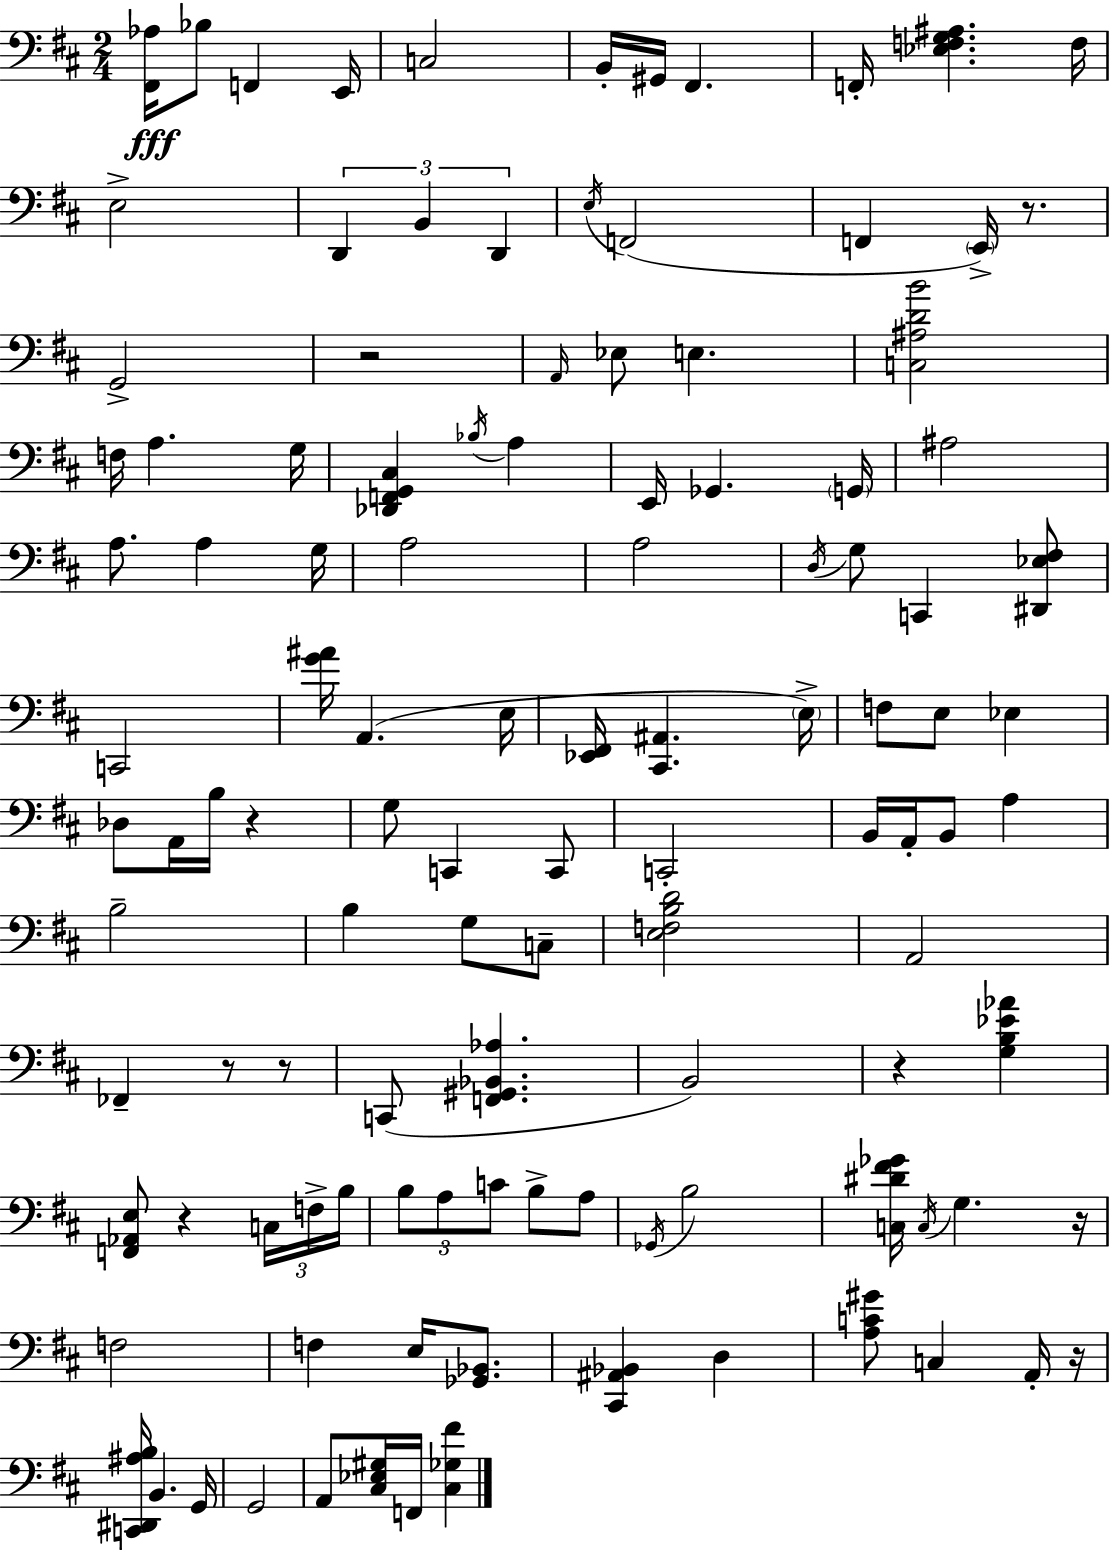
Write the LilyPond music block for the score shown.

{
  \clef bass
  \numericTimeSignature
  \time 2/4
  \key d \major
  <fis, aes>16\fff bes8 f,4 e,16 | c2 | b,16-. gis,16 fis,4. | f,16-. <ees f g ais>4. f16 | \break e2-> | \tuplet 3/2 { d,4 b,4 d,4 } | \acciaccatura { e16 } f,2( | f,4 \parenthesize e,16->) r8. | \break g,2-> | r2 | \grace { a,16 } ees8 e4. | <c ais d' b'>2 | \break f16 a4. g16 | <des, f, g, cis>4 \acciaccatura { bes16 } a4 | e,16 ges,4. \parenthesize g,16 | ais2 | \break a8. a4 g16 | a2 | a2 | \acciaccatura { d16 } g8 c,4 <dis, ees fis>8 | \break c,2 | <g' ais'>16 a,4.( e16 | <ees, fis,>16 <cis, ais,>4. \parenthesize e16->) | f8 e8 ees4 | \break des8 a,16 b16 r4 | g8 c,4 c,8 | c,2-. | b,16 a,16-. b,8 a4 | \break b2-- | b4 g8 c8-- | <e f b d'>2 | a,2 | \break fes,4-- r8 r8 | c,8( <f, gis, bes, aes>4. | b,2) | r4 <g b ees' aes'>4 | \break <f, aes, e>8 r4 \tuplet 3/2 { c16 f16-> b16 } | \tuplet 3/2 { b8 a8 c'8 } b8-> a8 | \acciaccatura { ges,16 } b2 | <c dis' fis' ges'>16 \acciaccatura { c16 } g4. r16 | \break f2 | f4 e16 <ges, bes,>8. | <cis, ais, bes,>4 d4 | <a c' gis'>8 c4 a,16-. r16 | \break <c, dis, ais b>16 b,4. g,16 | g,2 | a,8 <cis ees gis>16 f,16 <cis ges fis'>4 | \bar "|."
}